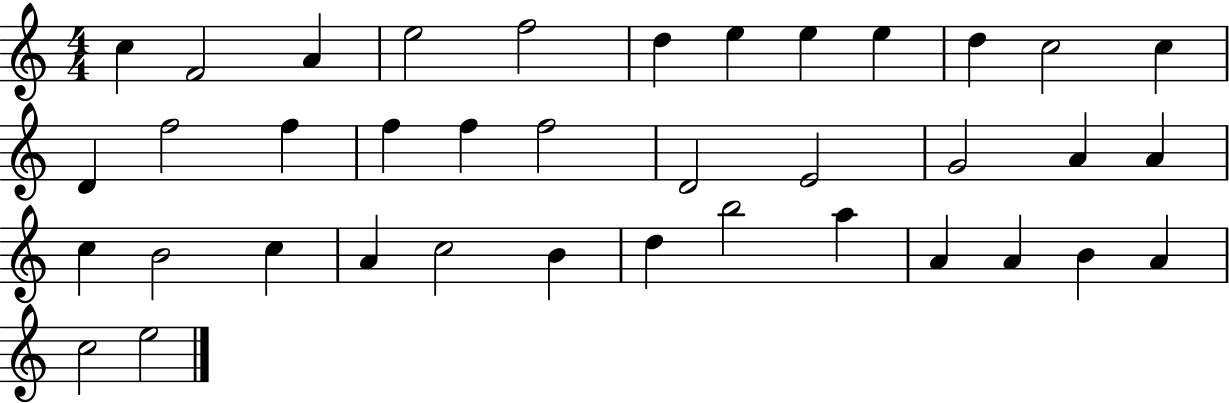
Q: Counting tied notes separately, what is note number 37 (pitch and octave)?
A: C5